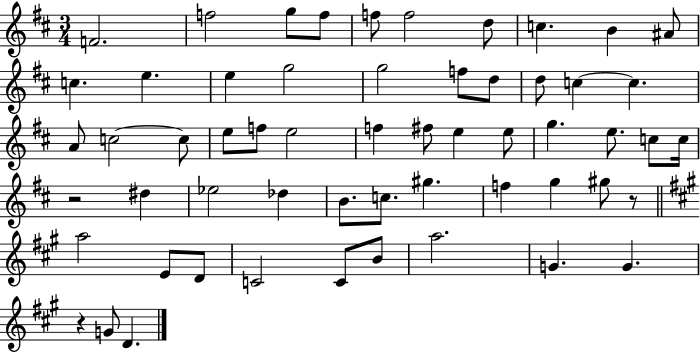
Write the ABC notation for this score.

X:1
T:
M:3/4
L:1/8
K:D
=F6 | =f4 g =f | =f =f4 d | =c3 B2 ^A |
=c3 e3 | e2 g4 | g4 =f d | d =c2- =c3 |
A =c4- =c | e =f e4 | =f2 ^f e2 e | g3 e3/2 =c =c/2 |
z4 ^d2 | _e4 _d2 | B3/2 =c3/2 ^g3 | =f2 g2 ^g z ||
K:A
a4 E D | =C4 =C B | a6 | =G3 =G3 |
z2 =G D3 |]